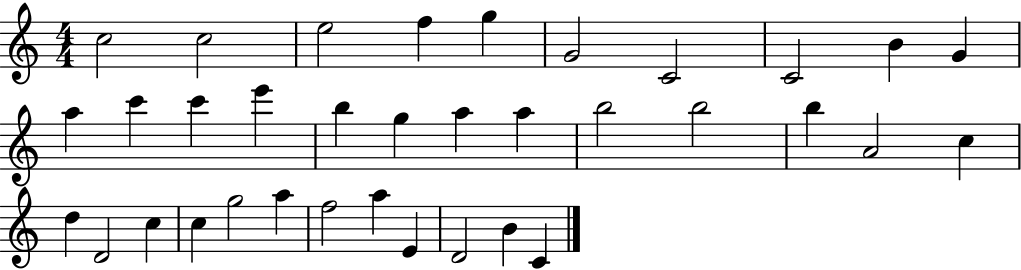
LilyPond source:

{
  \clef treble
  \numericTimeSignature
  \time 4/4
  \key c \major
  c''2 c''2 | e''2 f''4 g''4 | g'2 c'2 | c'2 b'4 g'4 | \break a''4 c'''4 c'''4 e'''4 | b''4 g''4 a''4 a''4 | b''2 b''2 | b''4 a'2 c''4 | \break d''4 d'2 c''4 | c''4 g''2 a''4 | f''2 a''4 e'4 | d'2 b'4 c'4 | \break \bar "|."
}